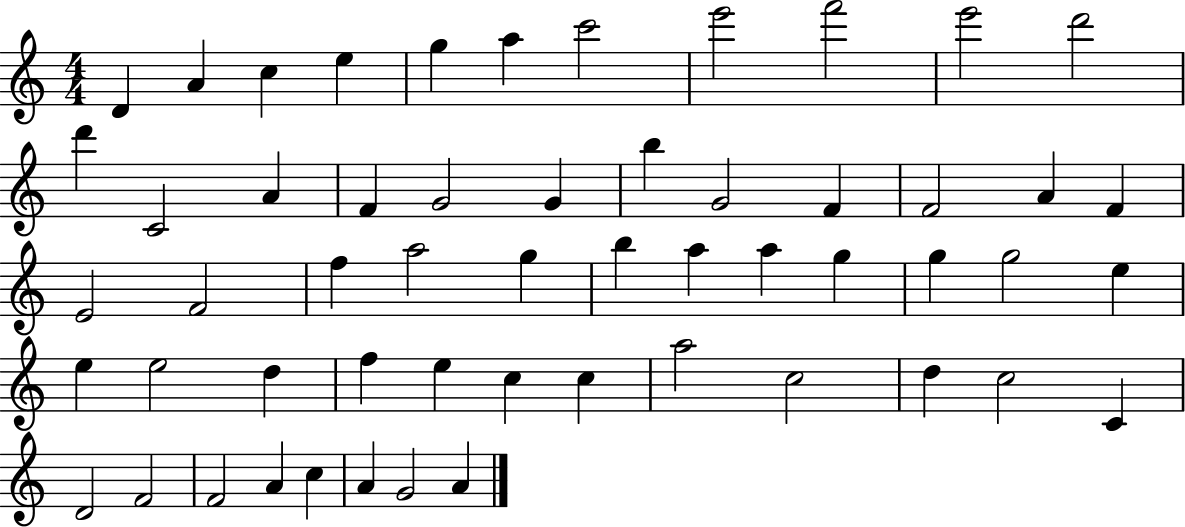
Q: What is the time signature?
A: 4/4